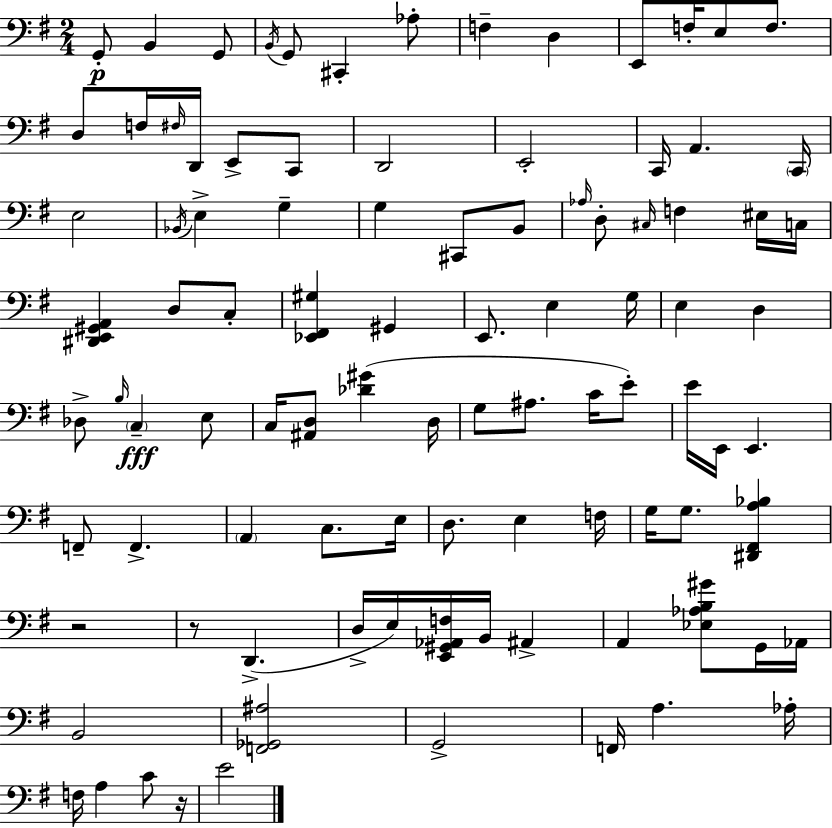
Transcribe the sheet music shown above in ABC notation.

X:1
T:
M:2/4
L:1/8
K:G clef=bass
!p!.G,, B,,2 G,, | {/B,,/2} G,, .^C,,2 ._A, | !tenuto!=F,2 D,2 | E,, .=F,/2 E, =F,3/2 |
D, =F,/2 {^F,/2} D,,/2 !accent!E,, C,, | D,,4 | .E,,4 | C,,/2 A,,3 C,,/2 |
E,4 | {/_B,,/2} !accent!E,2 !tenuto!G,2 | G,2 ^C,, B,, | {_A,/2} .D, {^C,/2} =F,2 ^E,/2 =C,/2 |
[^D,,E,,^G,,A,,]2 =D, .C, | [_E,,F,,^G,]2 ^G,,2 | E,,3/2 E,2 G,/2 | E,2 D,2 |
!accent!_D, {B,/2} !fff!!tenuto!C,2 E, | C,/2 [^A,,D,] ([_D^G]2 =D,/2 | G, ^A,3/2 C/2 .E) | E/2 E,,/2 E,,3 |
!tenuto!=F,, !accent!=F,,3 | A,,2 C,3/2 E,/2 | D,3/2 E,2 =F,/2 | G,/2 G,3/2 [^D,,F,,A,_B,]2 |
z4 | z (!accent!D,,3 | !accent!D,/2 E,/2) [E,,^G,,_A,,=F,]/2 B,,/2 !accent!^A,,2 | A,,2 [_E,_A,B,^G] =G,,/2 _A,,/2 |
B,,4 | [=F,,_G,,^A,]4 | !accent!G,,4 | =F,,/2 A,3 ._A,/2 |
=F,/2 A,2 C z/2 | E4 |]